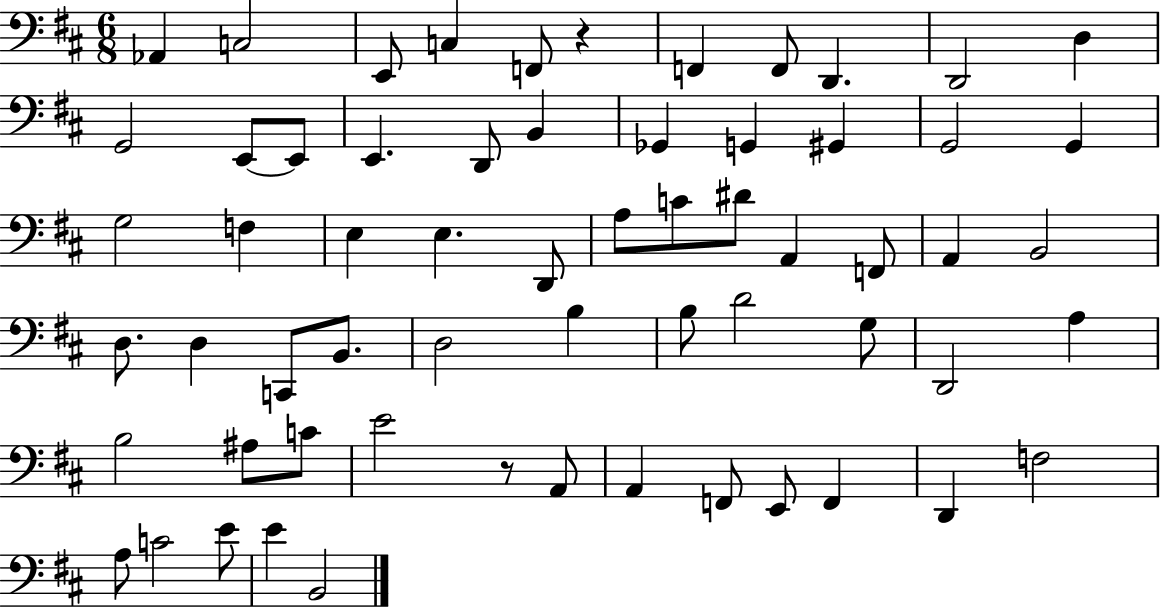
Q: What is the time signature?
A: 6/8